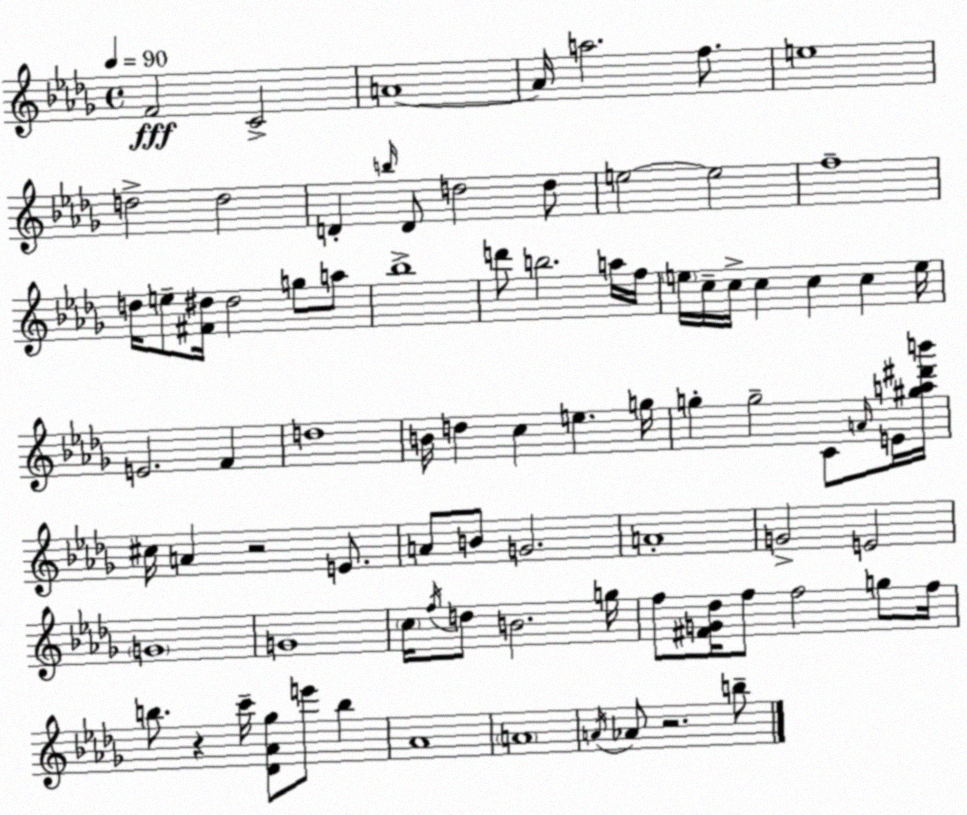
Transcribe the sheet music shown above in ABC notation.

X:1
T:
M:C
L:1/8
Q:1/4=90
K:Bbm
!fff!F4 !accent!C4 | =A8- | =A/2 =a6 f3/2 | =e8 |
!accent!=d4 =d4 | .=D2 {=b/2} =D =d4 =d | =e4- =e4 | !tenuto!f8 |
=d/2 !tenuto!=e [^F^d]/2 ^d4 =g =a | !accent!b8 | =d' =b6 =a/2 f/2 | =e/2 !tenuto!c/2 !accent!c/2 c2 c2 c2 =e/2 |
=E6 F2 | =d8 | =B/2 =d2 c2 =e3 =g/2 | .=g2 !tenuto!=g4 C {=A/2} =E/2 [^g=a^d'=b']/2 |
^c/2 =A2 z4 =E3/2 | =A =B =G6 | .=A8 | !accent!=G4 =E4 |
=G8 | =G8 | c/2 {/f/2} =d =B6 =g/2 | f [^F=Gd]/2 =f =f4 =g =f/2 |
=b3/2 z2 !tenuto!c'/2 [DAg] =e' =b2 | A8 | =A8 | {/=A/2} _A z6 !tenuto!=b |]